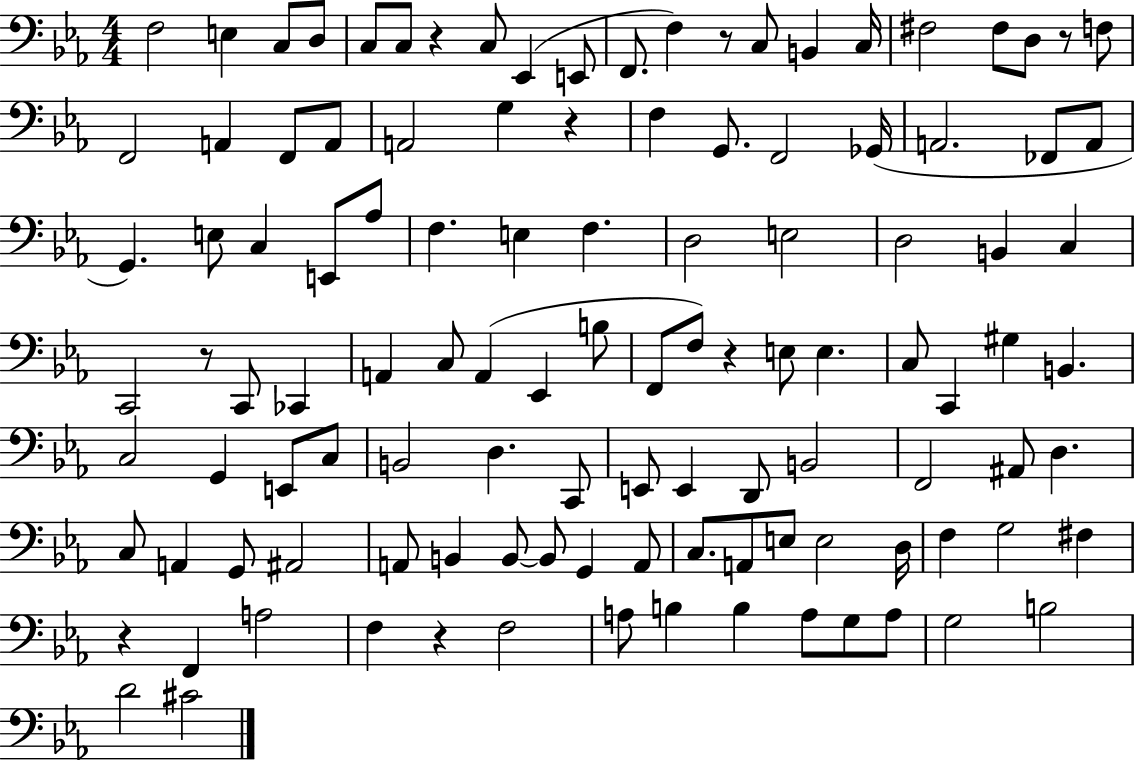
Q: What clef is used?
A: bass